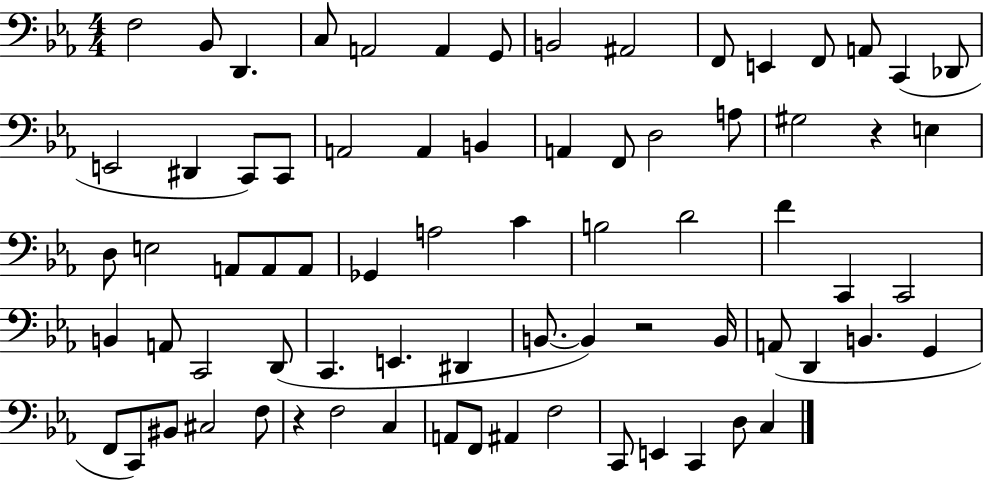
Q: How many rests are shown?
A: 3